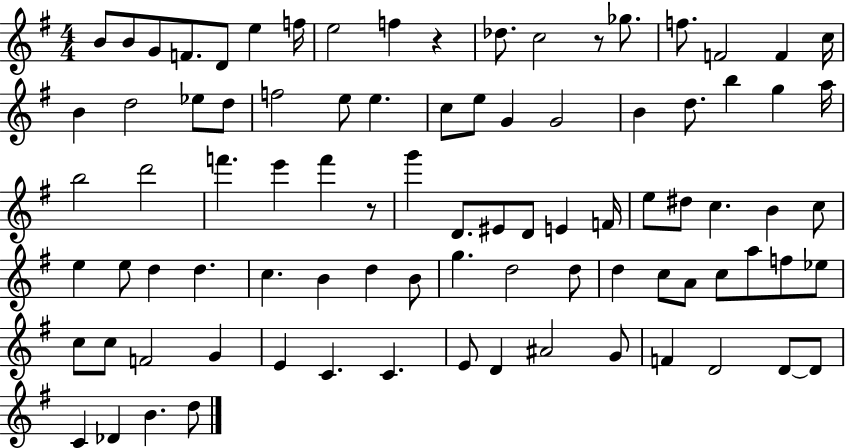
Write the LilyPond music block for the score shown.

{
  \clef treble
  \numericTimeSignature
  \time 4/4
  \key g \major
  b'8 b'8 g'8 f'8. d'8 e''4 f''16 | e''2 f''4 r4 | des''8. c''2 r8 ges''8. | f''8. f'2 f'4 c''16 | \break b'4 d''2 ees''8 d''8 | f''2 e''8 e''4. | c''8 e''8 g'4 g'2 | b'4 d''8. b''4 g''4 a''16 | \break b''2 d'''2 | f'''4. e'''4 f'''4 r8 | g'''4 d'8. eis'8 d'8 e'4 f'16 | e''8 dis''8 c''4. b'4 c''8 | \break e''4 e''8 d''4 d''4. | c''4. b'4 d''4 b'8 | g''4. d''2 d''8 | d''4 c''8 a'8 c''8 a''8 f''8 ees''8 | \break c''8 c''8 f'2 g'4 | e'4 c'4. c'4. | e'8 d'4 ais'2 g'8 | f'4 d'2 d'8~ d'8 | \break c'4 des'4 b'4. d''8 | \bar "|."
}